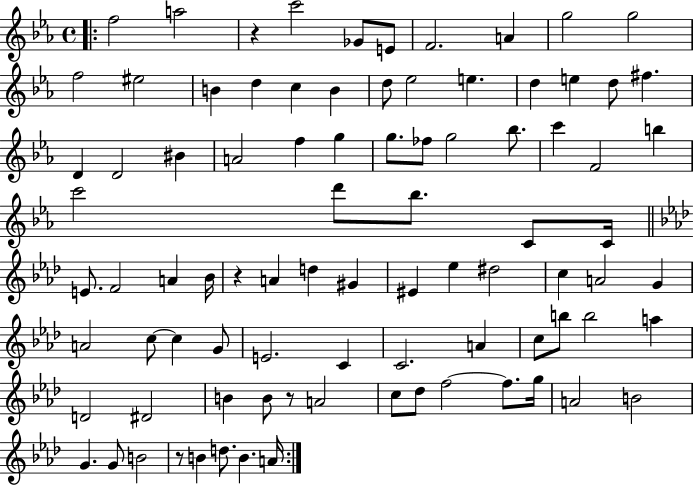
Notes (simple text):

F5/h A5/h R/q C6/h Gb4/e E4/e F4/h. A4/q G5/h G5/h F5/h E#5/h B4/q D5/q C5/q B4/q D5/e Eb5/h E5/q. D5/q E5/q D5/e F#5/q. D4/q D4/h B#4/q A4/h F5/q G5/q G5/e. Fb5/e G5/h Bb5/e. C6/q F4/h B5/q C6/h D6/e Bb5/e. C4/e C4/s E4/e. F4/h A4/q Bb4/s R/q A4/q D5/q G#4/q E#4/q Eb5/q D#5/h C5/q A4/h G4/q A4/h C5/e C5/q G4/e E4/h. C4/q C4/h. A4/q C5/e B5/e B5/h A5/q D4/h D#4/h B4/q B4/e R/e A4/h C5/e Db5/e F5/h F5/e. G5/s A4/h B4/h G4/q. G4/e B4/h R/e B4/q D5/e. B4/q. A4/s